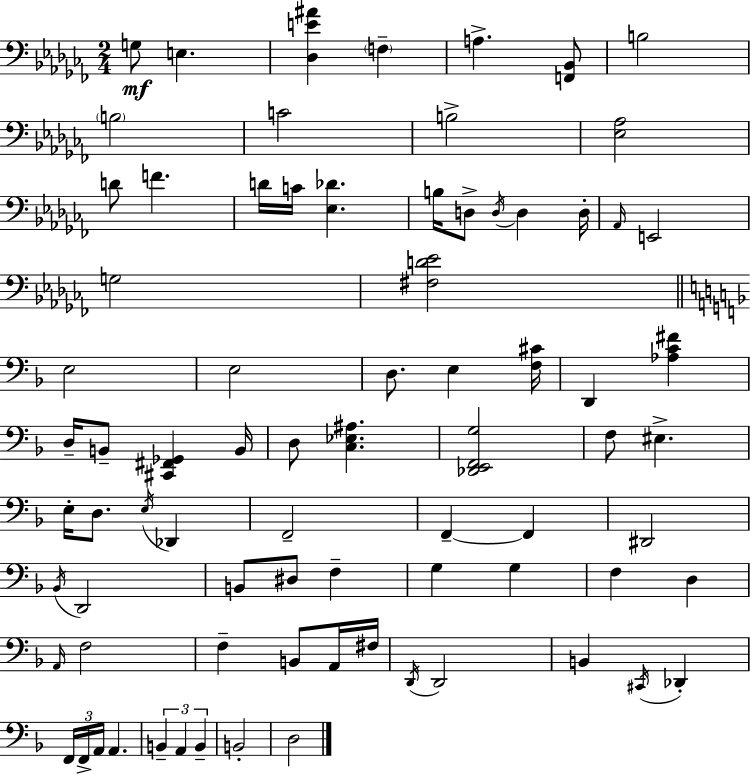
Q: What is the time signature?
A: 2/4